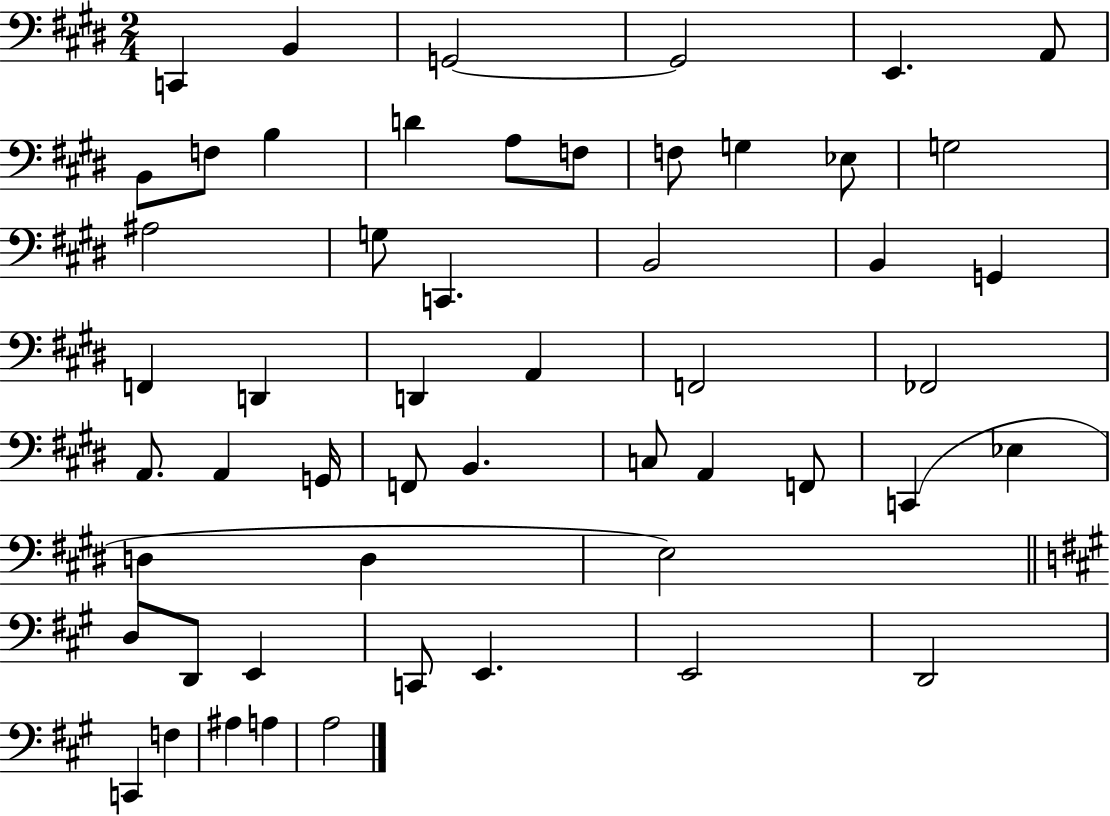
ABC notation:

X:1
T:
M:2/4
L:1/8
K:E clef=bass
=C,,2 B,,2 | =G,,4- | =G,,4 | E,,3 A,, |
B,, =F, B,2 | =D2 A, =F, | =F, =G,2 _E, | =G,4 |
^A,4 | =G, =C,,3 | B,,4 | B,,2 =G,,2 |
=F,,2 =D,,2 | =D,,2 A,,2 | =F,,4 | _F,,4 |
A,,3/2 A,,2 =G,,/2 | =F,, B,,3 | =C, A,,2 =F,, | (=C,,2 _E,2 |
=D,2 =D,2 | E,4) ||
K:A clef=bass
D, D,, E,,2 | =C,, E,,3 | E,,4 | D,,4 |
=C,,2 =F,2 | ^A,2 =A,2 | A,4 |]